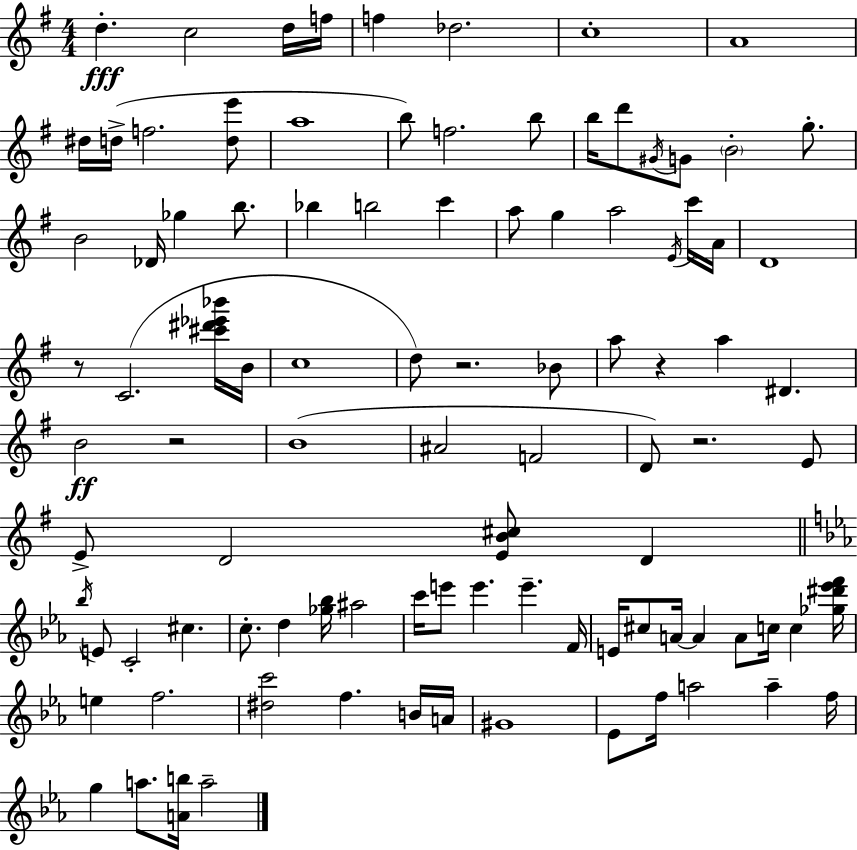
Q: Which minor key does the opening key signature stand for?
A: E minor